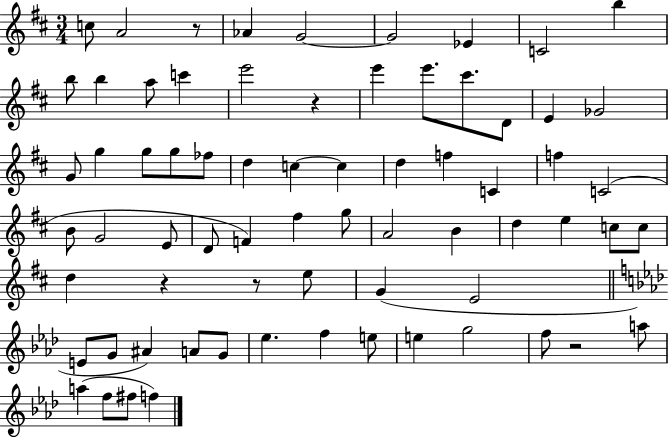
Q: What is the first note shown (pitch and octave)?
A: C5